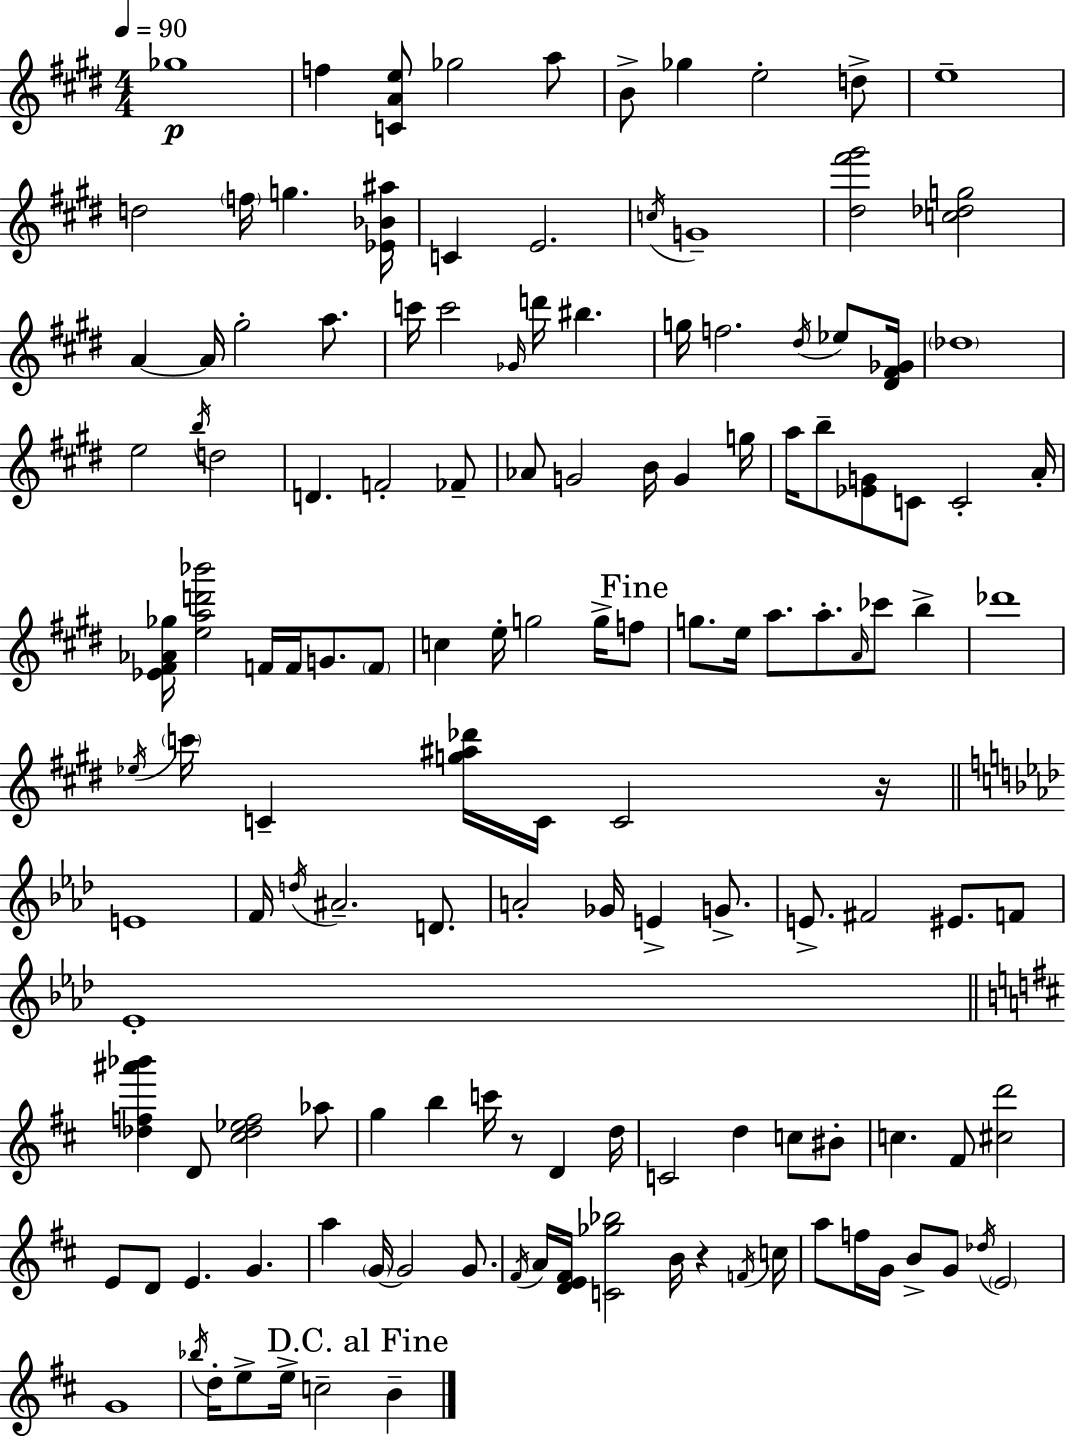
{
  \clef treble
  \numericTimeSignature
  \time 4/4
  \key e \major
  \tempo 4 = 90
  ges''1\p | f''4 <c' a' e''>8 ges''2 a''8 | b'8-> ges''4 e''2-. d''8-> | e''1-- | \break d''2 \parenthesize f''16 g''4. <ees' bes' ais''>16 | c'4 e'2. | \acciaccatura { c''16 } g'1-- | <dis'' fis''' gis'''>2 <c'' des'' g''>2 | \break a'4~ a'16 gis''2-. a''8. | c'''16 c'''2 \grace { ges'16 } d'''16 bis''4. | g''16 f''2. \acciaccatura { dis''16 } ees''8 <dis' fis' ges'>16 | \parenthesize des''1 | \break e''2 \acciaccatura { b''16 } d''2 | d'4. f'2-. fes'8-- | aes'8 g'2 b'16 g'4 g''16 | a''16 b''8-- <ees' g'>8 c'8 c'2-. a'16-. | \break <ees' fis' aes' ges''>16 <e'' a'' d''' bes'''>2 f'16 f'16 g'8. \parenthesize f'8 | c''4 e''16-. g''2 g''16-> f''8 | \once \override Score.RehearsalMark.break-visibility = #begin-of-line-invisible \once \override Score.RehearsalMark.self-alignment-X = #RIGHT \mark "Fine" g''8. e''16 a''8. a''8.-. \grace { a'16 } ces'''8 b''4-> | des'''1 | \break \acciaccatura { ees''16 } \parenthesize c'''16 c'4-- <g'' ais'' des'''>16 c'16 c'2 r16 | \bar "||" \break \key f \minor e'1 | f'16 \acciaccatura { d''16 } ais'2.-- d'8. | a'2-. ges'16 e'4-> g'8.-> | e'8.-> fis'2 eis'8. f'8 | \break ees'1-. | \bar "||" \break \key d \major <des'' f'' ais''' bes'''>4 d'8 <cis'' des'' ees'' f''>2 aes''8 | g''4 b''4 c'''16 r8 d'4 d''16 | c'2 d''4 c''8 bis'8-. | c''4. fis'8 <cis'' d'''>2 | \break e'8 d'8 e'4. g'4. | a''4 \parenthesize g'16~ g'2 g'8. | \acciaccatura { fis'16 } a'16 <d' e' fis'>16 <c' ges'' bes''>2 b'16 r4 \acciaccatura { f'16 } c''16 | a''8 f''16 g'16 b'8-> g'8 \acciaccatura { des''16 } \parenthesize e'2 | \break g'1 | \acciaccatura { bes''16 } d''16-. e''8-> e''16-> c''2-- b'4-- | \once \override Score.RehearsalMark.break-visibility = #begin-of-line-invisible \once \override Score.RehearsalMark.self-alignment-X = #RIGHT \mark "D.C. al Fine" \bar "|."
}